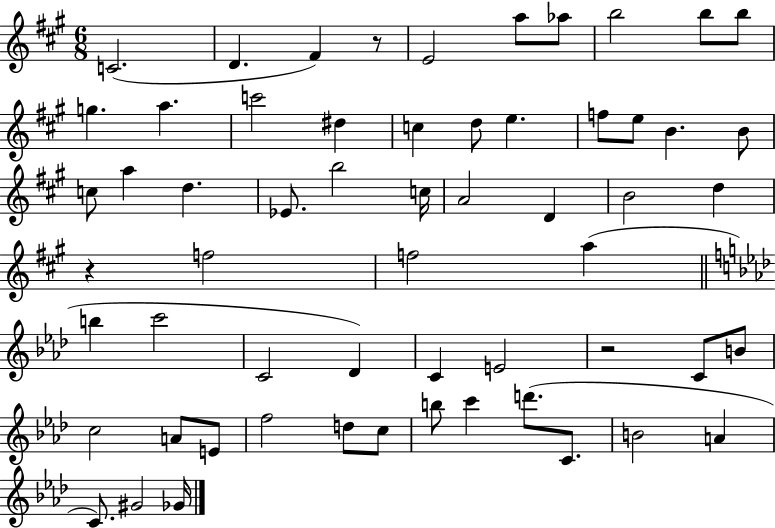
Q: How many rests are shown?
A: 3